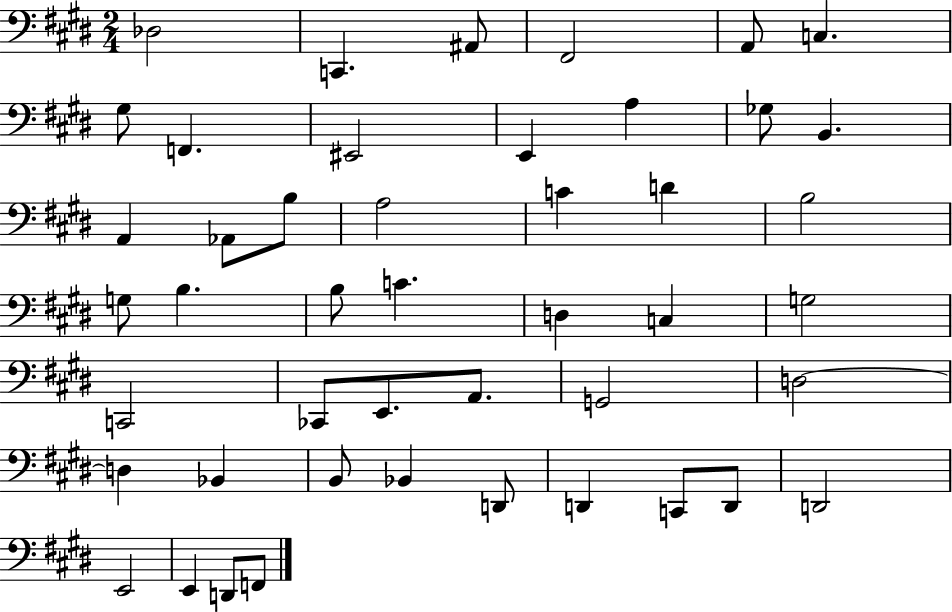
{
  \clef bass
  \numericTimeSignature
  \time 2/4
  \key e \major
  des2 | c,4. ais,8 | fis,2 | a,8 c4. | \break gis8 f,4. | eis,2 | e,4 a4 | ges8 b,4. | \break a,4 aes,8 b8 | a2 | c'4 d'4 | b2 | \break g8 b4. | b8 c'4. | d4 c4 | g2 | \break c,2 | ces,8 e,8. a,8. | g,2 | d2~ | \break d4 bes,4 | b,8 bes,4 d,8 | d,4 c,8 d,8 | d,2 | \break e,2 | e,4 d,8 f,8 | \bar "|."
}